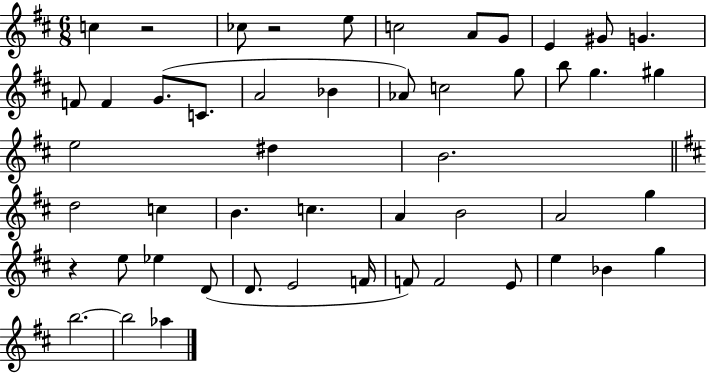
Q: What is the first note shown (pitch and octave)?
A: C5